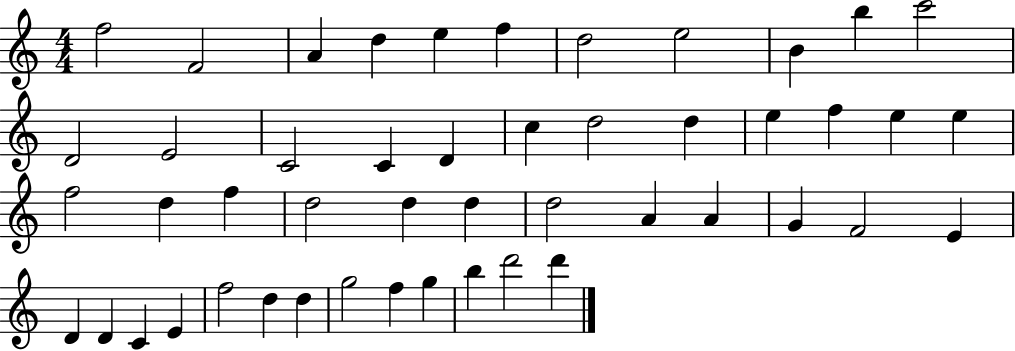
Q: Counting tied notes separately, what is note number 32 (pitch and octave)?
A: A4